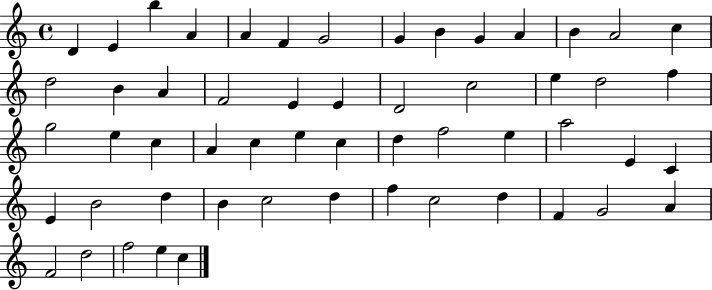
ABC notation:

X:1
T:
M:C
L:1/8
K:C
D2 E2 b2 A2 | A2 F2 G4 | G2 B2 G2 A2 | B2 A4 c2 |
d4 B2 A2 | F4 E2 E2 | D4 c4 | e2 d4 f2 |
g4 e2 c2 | A2 c2 e2 c2 | d2 f4 e2 | a4 E2 C2 |
E2 B4 d2 | B2 c4 d2 | f2 c4 d2 | F2 G4 A2 |
F4 d4 | f4 e2 c2 |]